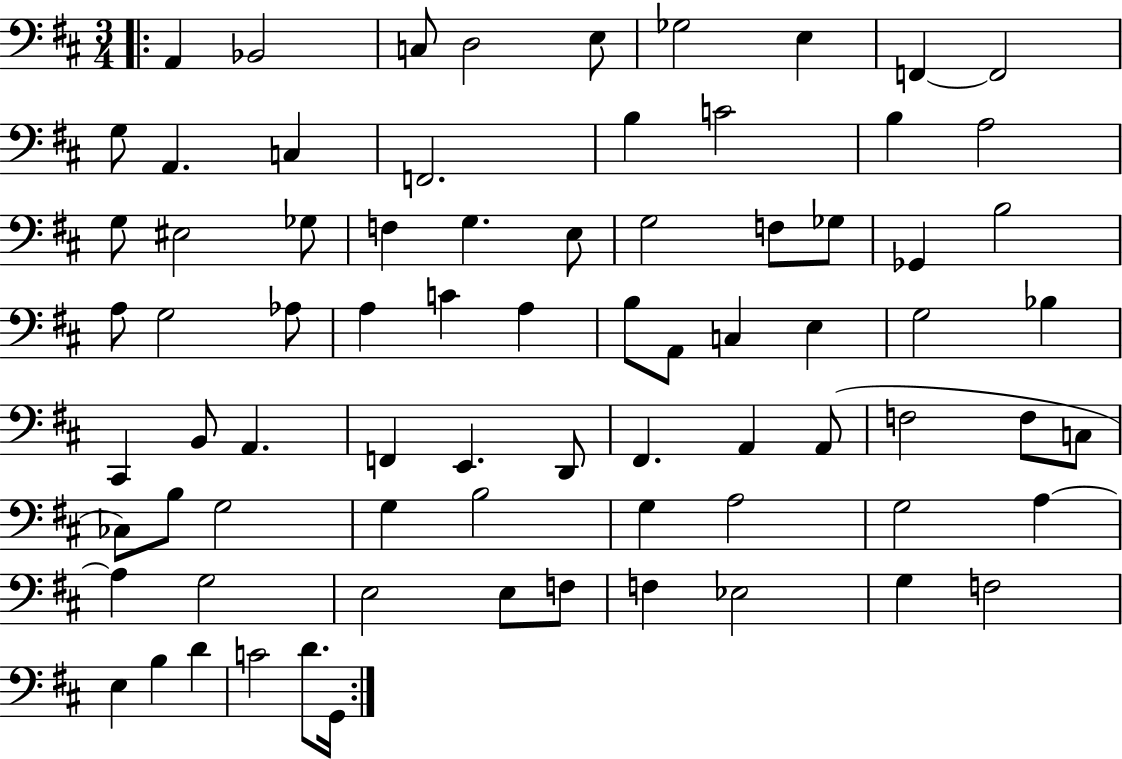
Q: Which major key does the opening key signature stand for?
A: D major